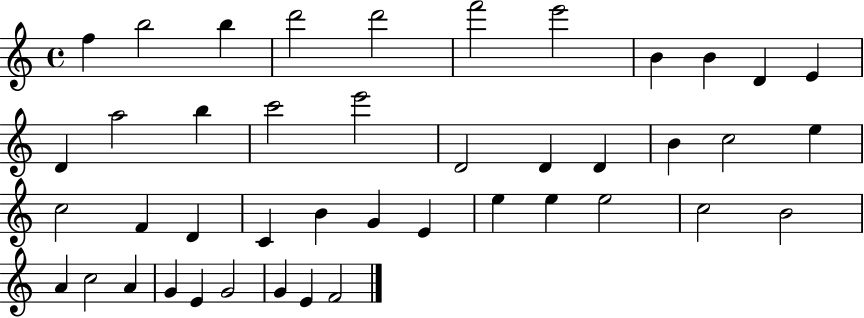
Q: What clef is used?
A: treble